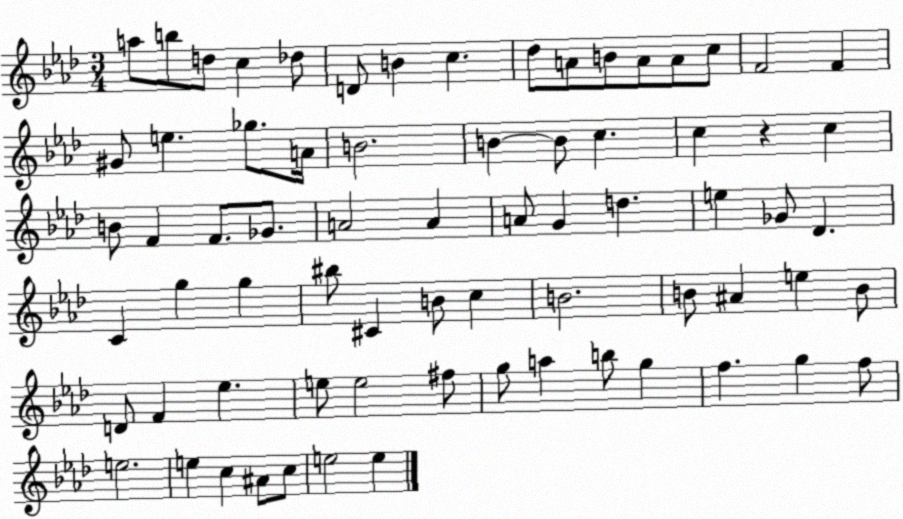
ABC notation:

X:1
T:
M:3/4
L:1/8
K:Ab
=a =b =d c2 _d | =D =B2 c3 | d =A =B =A =A c | F4 F2 |
^G =e3 _g3/2 =A/2 | =B6 | =B2- =B c3 | c2 z2 c2 |
=B F2 F3/2 _G3/2 | =A4 =A2 | =A G2 =d3 | =e2 _G D3 |
C2 g2 g2 | ^b ^C2 =B =c2 | =B6 | =B ^A2 =e2 =B |
=D F2 e3 | =e =e4 ^f | g =a2 =b g2 | f3 g2 f |
=e6 | =e2 c2 ^A c | =e4 =e2 |]